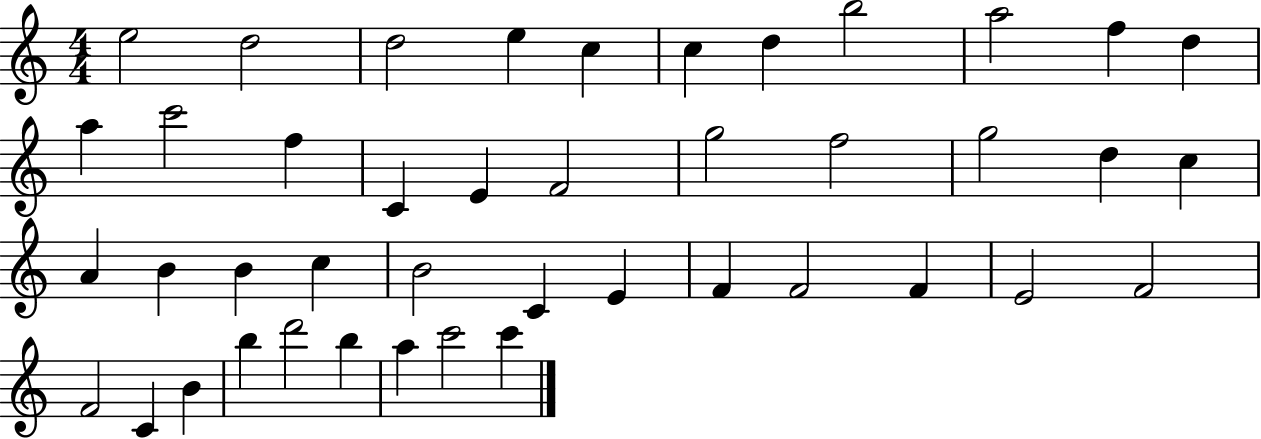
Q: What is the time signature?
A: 4/4